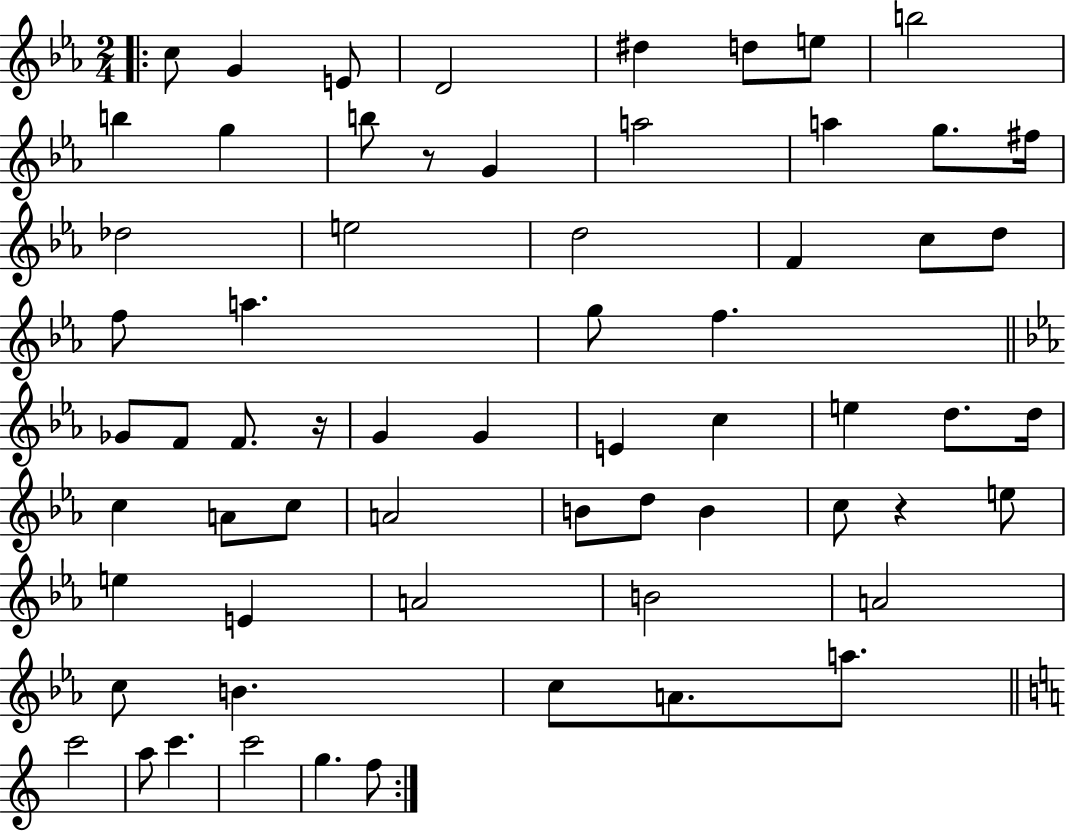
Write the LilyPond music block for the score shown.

{
  \clef treble
  \numericTimeSignature
  \time 2/4
  \key ees \major
  \repeat volta 2 { \bar ".|:" c''8 g'4 e'8 | d'2 | dis''4 d''8 e''8 | b''2 | \break b''4 g''4 | b''8 r8 g'4 | a''2 | a''4 g''8. fis''16 | \break des''2 | e''2 | d''2 | f'4 c''8 d''8 | \break f''8 a''4. | g''8 f''4. | \bar "||" \break \key ees \major ges'8 f'8 f'8. r16 | g'4 g'4 | e'4 c''4 | e''4 d''8. d''16 | \break c''4 a'8 c''8 | a'2 | b'8 d''8 b'4 | c''8 r4 e''8 | \break e''4 e'4 | a'2 | b'2 | a'2 | \break c''8 b'4. | c''8 a'8. a''8. | \bar "||" \break \key c \major c'''2 | a''8 c'''4. | c'''2 | g''4. f''8 | \break }
}